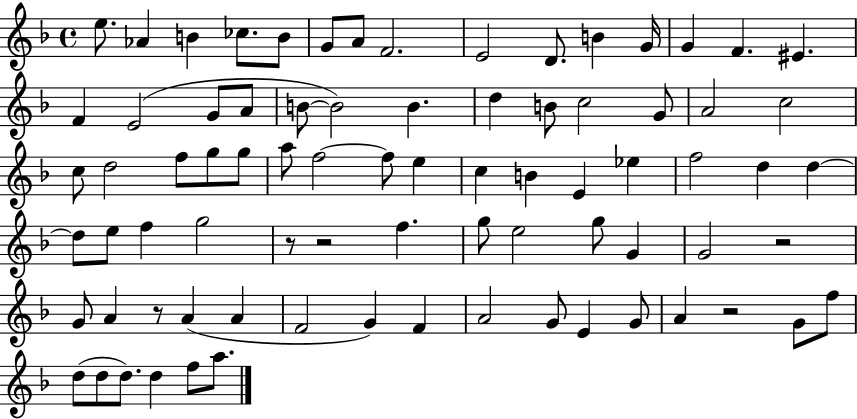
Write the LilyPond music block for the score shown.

{
  \clef treble
  \time 4/4
  \defaultTimeSignature
  \key f \major
  e''8. aes'4 b'4 ces''8. b'8 | g'8 a'8 f'2. | e'2 d'8. b'4 g'16 | g'4 f'4. eis'4. | \break f'4 e'2( g'8 a'8 | b'8~ b'2) b'4. | d''4 b'8 c''2 g'8 | a'2 c''2 | \break c''8 d''2 f''8 g''8 g''8 | a''8 f''2~ f''8 e''4 | c''4 b'4 e'4 ees''4 | f''2 d''4 d''4~ | \break d''8 e''8 f''4 g''2 | r8 r2 f''4. | g''8 e''2 g''8 g'4 | g'2 r2 | \break g'8 a'4 r8 a'4( a'4 | f'2 g'4) f'4 | a'2 g'8 e'4 g'8 | a'4 r2 g'8 f''8 | \break d''8( d''8 d''8.) d''4 f''8 a''8. | \bar "|."
}